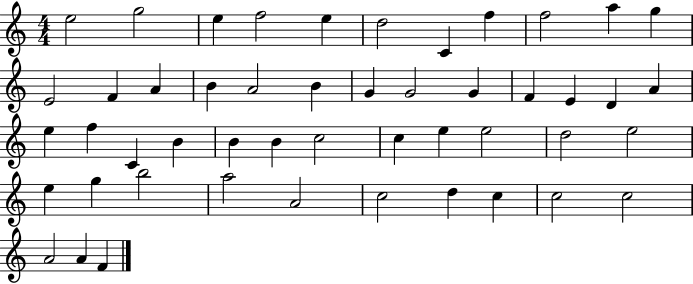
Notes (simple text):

E5/h G5/h E5/q F5/h E5/q D5/h C4/q F5/q F5/h A5/q G5/q E4/h F4/q A4/q B4/q A4/h B4/q G4/q G4/h G4/q F4/q E4/q D4/q A4/q E5/q F5/q C4/q B4/q B4/q B4/q C5/h C5/q E5/q E5/h D5/h E5/h E5/q G5/q B5/h A5/h A4/h C5/h D5/q C5/q C5/h C5/h A4/h A4/q F4/q